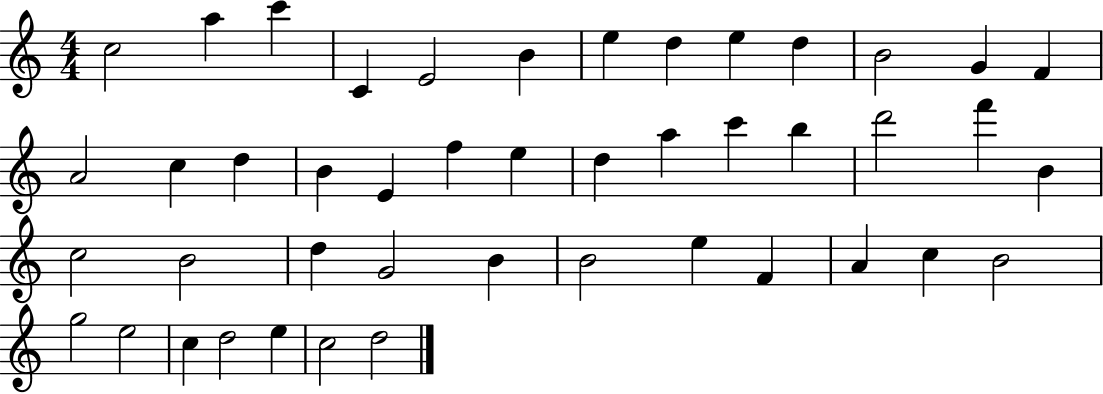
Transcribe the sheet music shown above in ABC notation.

X:1
T:
M:4/4
L:1/8
K:C
c4 a2 c'2 | C2 E4 B2 | e2 d2 e2 d2 | B4 G2 F2 |
A4 c2 d2 | B2 E2 f2 e2 | d2 a2 c'2 b2 | d'4 f'2 B2 |
c4 B4 | d2 G4 B2 | B4 e2 F2 | A2 c2 B4 |
g4 e4 | c2 d4 e2 | c4 d4 |]